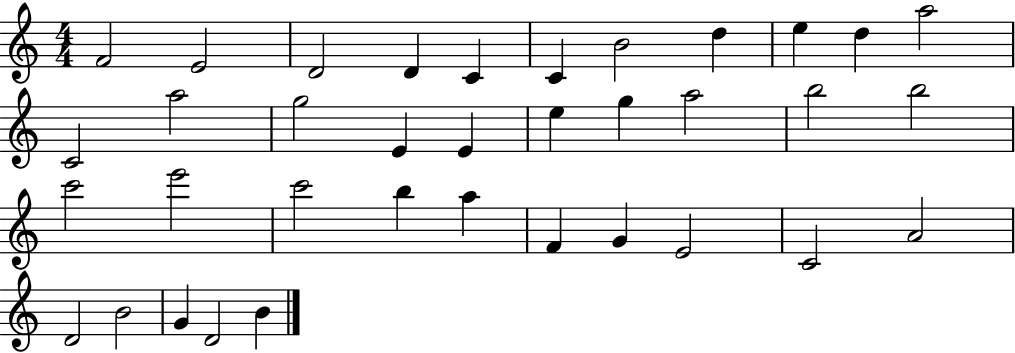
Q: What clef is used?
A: treble